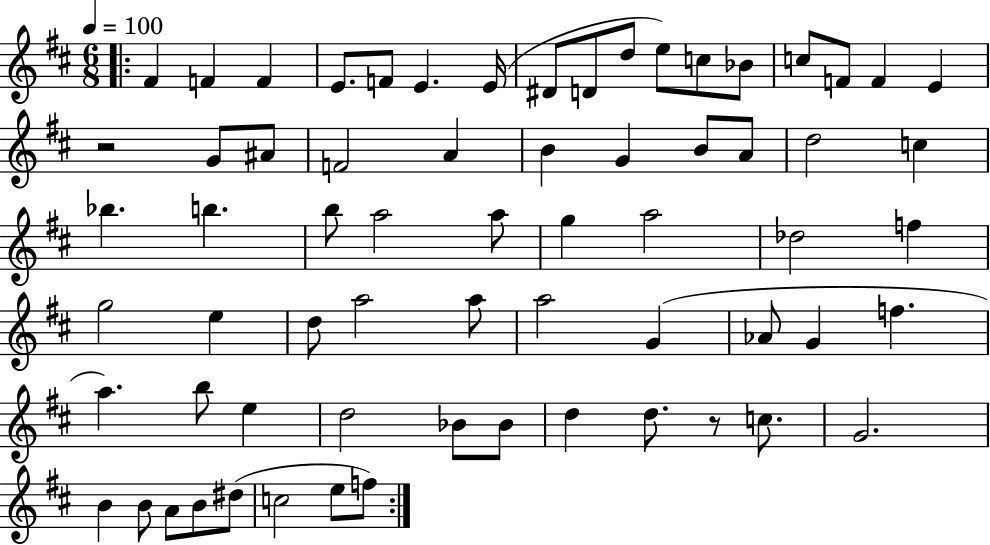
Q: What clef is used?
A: treble